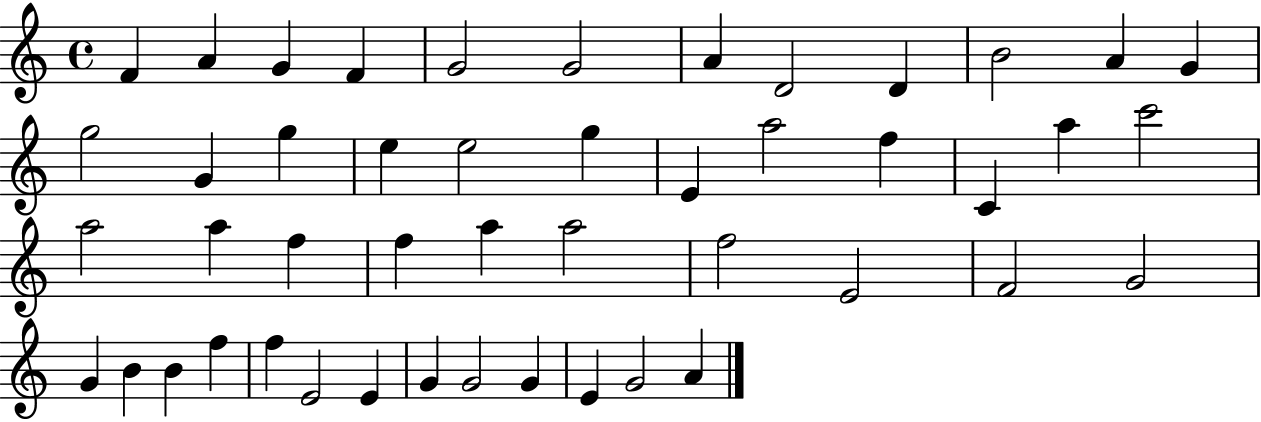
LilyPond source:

{
  \clef treble
  \time 4/4
  \defaultTimeSignature
  \key c \major
  f'4 a'4 g'4 f'4 | g'2 g'2 | a'4 d'2 d'4 | b'2 a'4 g'4 | \break g''2 g'4 g''4 | e''4 e''2 g''4 | e'4 a''2 f''4 | c'4 a''4 c'''2 | \break a''2 a''4 f''4 | f''4 a''4 a''2 | f''2 e'2 | f'2 g'2 | \break g'4 b'4 b'4 f''4 | f''4 e'2 e'4 | g'4 g'2 g'4 | e'4 g'2 a'4 | \break \bar "|."
}